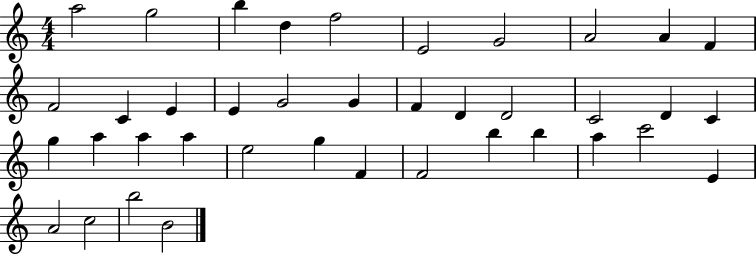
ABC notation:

X:1
T:
M:4/4
L:1/8
K:C
a4 g4 | b2 d2 f4 | E4 G4 | A4 A2 F2 |
F4 C2 E2 | E2 G4 G2 | F2 D2 D4 | C4 D2 C2 |
g2 a2 a2 a2 | e4 g2 F2 | F4 b2 b2 | a2 c'4 E2 |
A4 c4 | b4 B4 |]